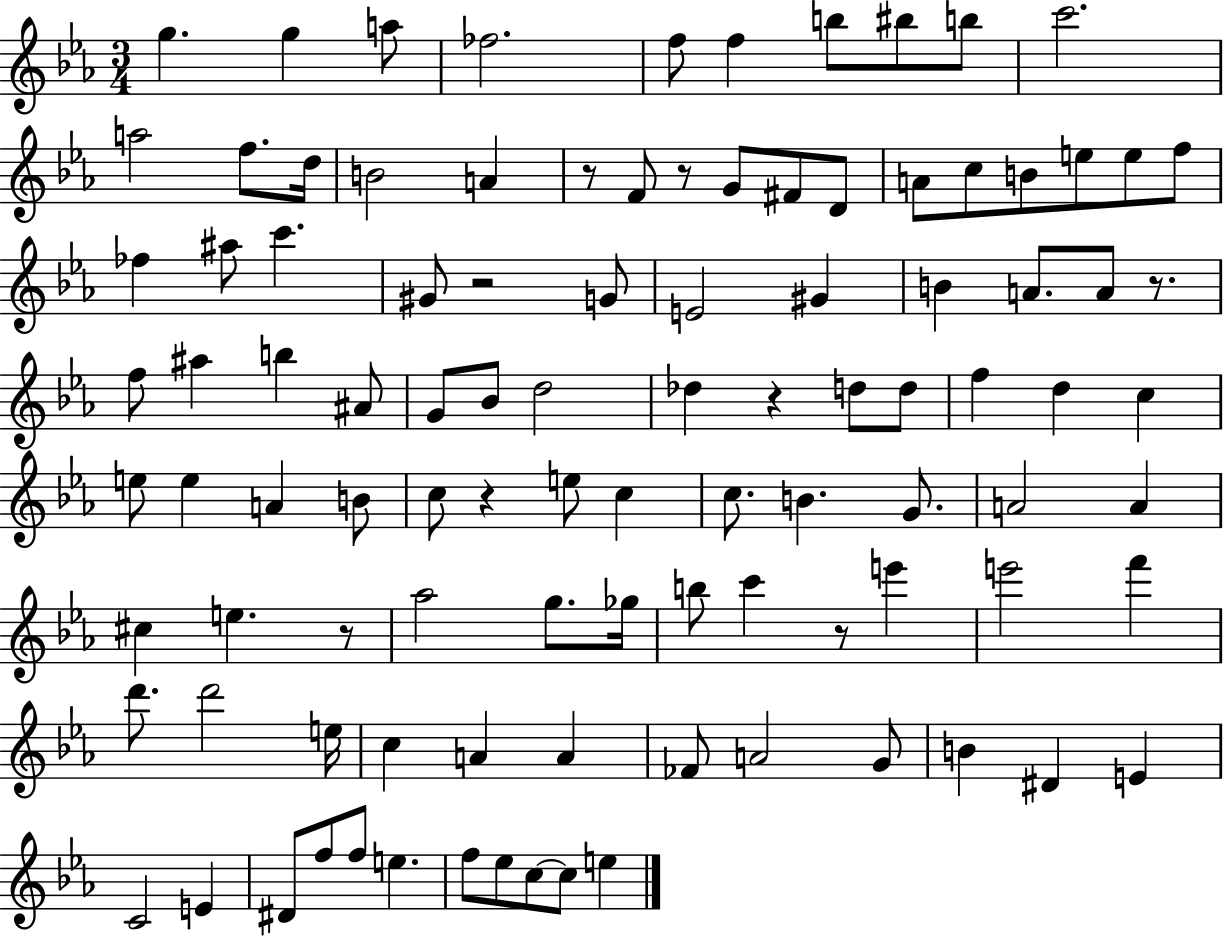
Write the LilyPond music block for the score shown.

{
  \clef treble
  \numericTimeSignature
  \time 3/4
  \key ees \major
  g''4. g''4 a''8 | fes''2. | f''8 f''4 b''8 bis''8 b''8 | c'''2. | \break a''2 f''8. d''16 | b'2 a'4 | r8 f'8 r8 g'8 fis'8 d'8 | a'8 c''8 b'8 e''8 e''8 f''8 | \break fes''4 ais''8 c'''4. | gis'8 r2 g'8 | e'2 gis'4 | b'4 a'8. a'8 r8. | \break f''8 ais''4 b''4 ais'8 | g'8 bes'8 d''2 | des''4 r4 d''8 d''8 | f''4 d''4 c''4 | \break e''8 e''4 a'4 b'8 | c''8 r4 e''8 c''4 | c''8. b'4. g'8. | a'2 a'4 | \break cis''4 e''4. r8 | aes''2 g''8. ges''16 | b''8 c'''4 r8 e'''4 | e'''2 f'''4 | \break d'''8. d'''2 e''16 | c''4 a'4 a'4 | fes'8 a'2 g'8 | b'4 dis'4 e'4 | \break c'2 e'4 | dis'8 f''8 f''8 e''4. | f''8 ees''8 c''8~ c''8 e''4 | \bar "|."
}